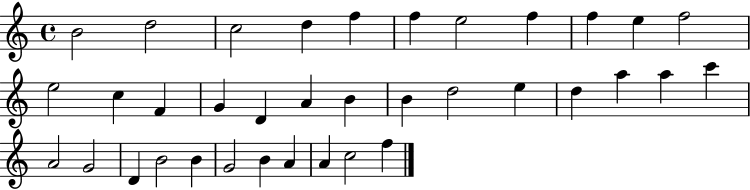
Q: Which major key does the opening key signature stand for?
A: C major